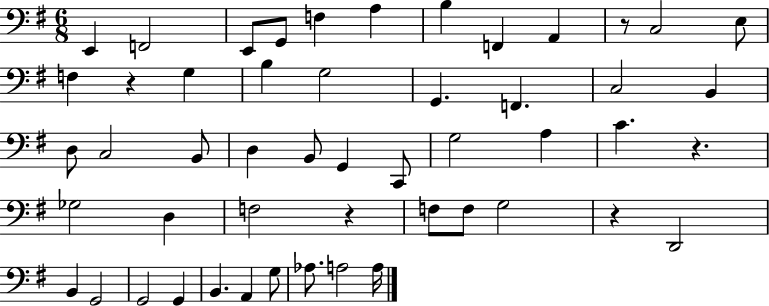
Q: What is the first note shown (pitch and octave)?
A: E2